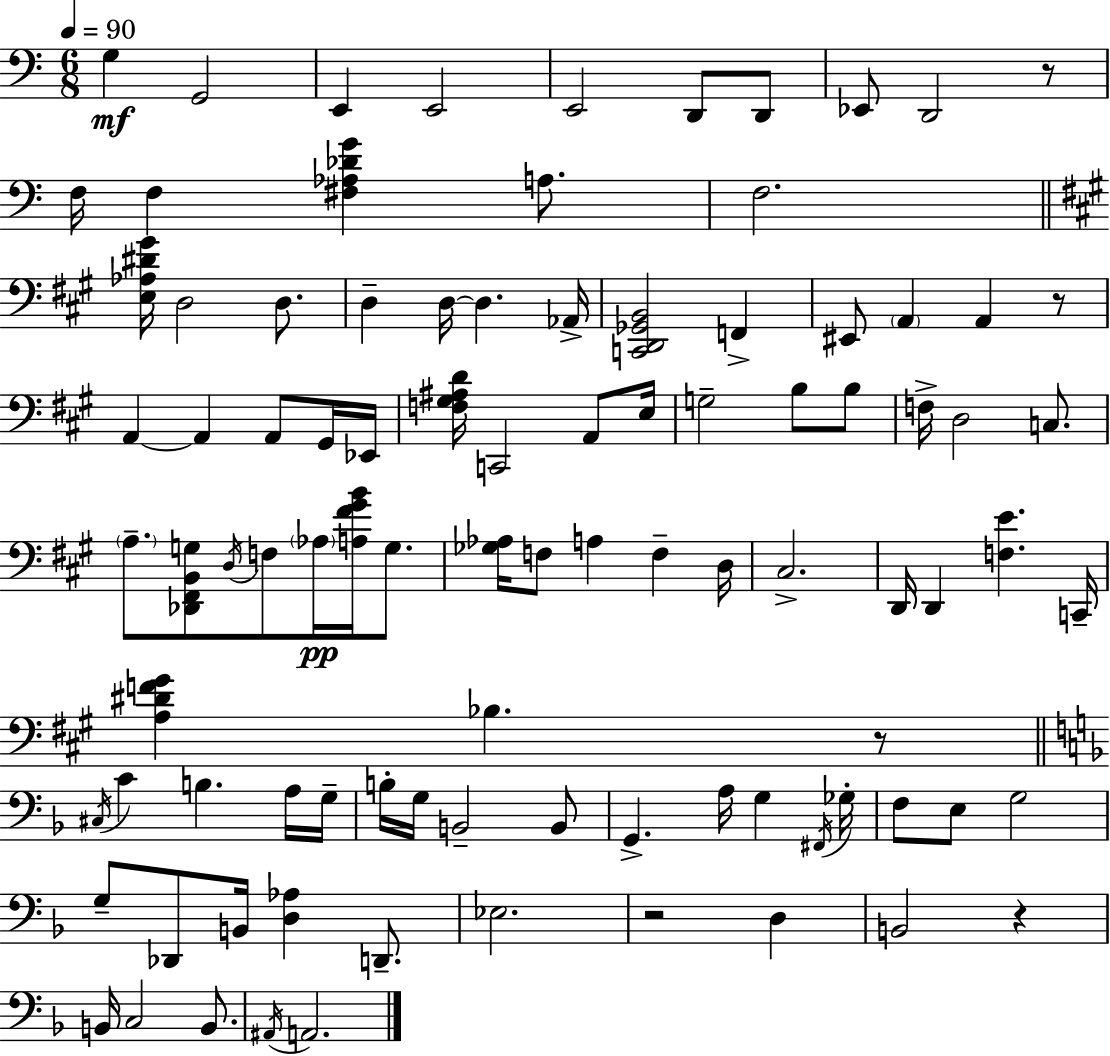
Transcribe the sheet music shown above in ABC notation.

X:1
T:
M:6/8
L:1/8
Q:1/4=90
K:C clef=bass
!mf!G,2 G,,4 | E,,2 E,,4 | E,,4 D,, D,, | _E,, D,,4 z |
F,/2 F,2 [^F,_A,_DG]2 =A,3/2 | F,6 ||
K:A clef=bass
[E,_A,^DG]/2 =D,4 =D,3/2 | !tenuto!D,2 D,/2- D,3 !accent!_A,,/2 | [=C,,D,,_G,,B,,]4 !accent!=F,,2 | ^E,, A,,2 A,,2 z |
A,,2- A,,2 A,, G,,/2 _E,,/2 | [=F,G,^A,D]/2 =C,,4 =A,, E,/2 | !tenuto!=G,4 B, B, | !accent!=F,/2 D,4 =C,3/2 |
!tenuto!A,3/2 [_D,,F,,B,,=G,] {/=D,/2} =F, !pp!_A,/2 [=A,^F^GB]/2 =G,3/2 | [_G,_A,]/2 =F, =A,2 !tenuto!=F,2 D,/2 | !accent!C,6 | D,,/2 D,,2 [=F,E]3 !tenuto!=C,,/2 |
[A,^D=FG]2 _B,3 z ||
K:Dm clef=bass
{/^C,/2} =C2 =B,3 A,/2 !tenuto!G,/2 | .=B,/2 G,/2 !tenuto!=B,,4 =B,, | !accent!G,,3 A,/2 G,2 {/^F,,/2} ._G,/2 | F, E, G,4 |
!tenuto!G, _D,, =B,,/2 [=D,_A,]2 !tenuto!=D,,3/2 | _E,6 | z4 D,2 | =B,,4 z2 |
=B,,/2 C,4 =B,,3/2 | {/^A,,/2} =A,,6 |]